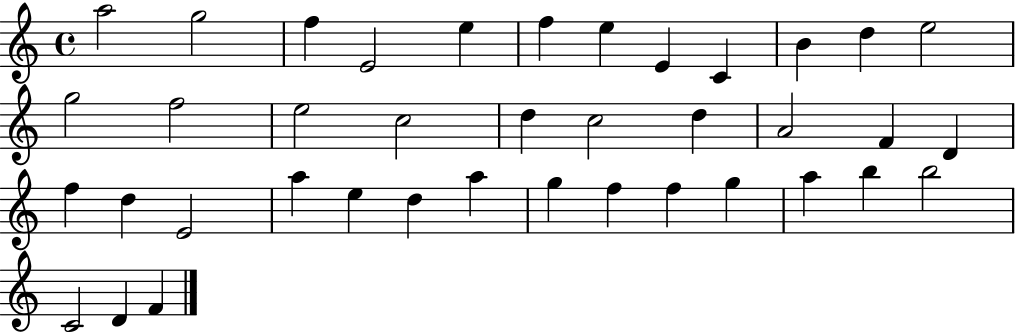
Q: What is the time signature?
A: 4/4